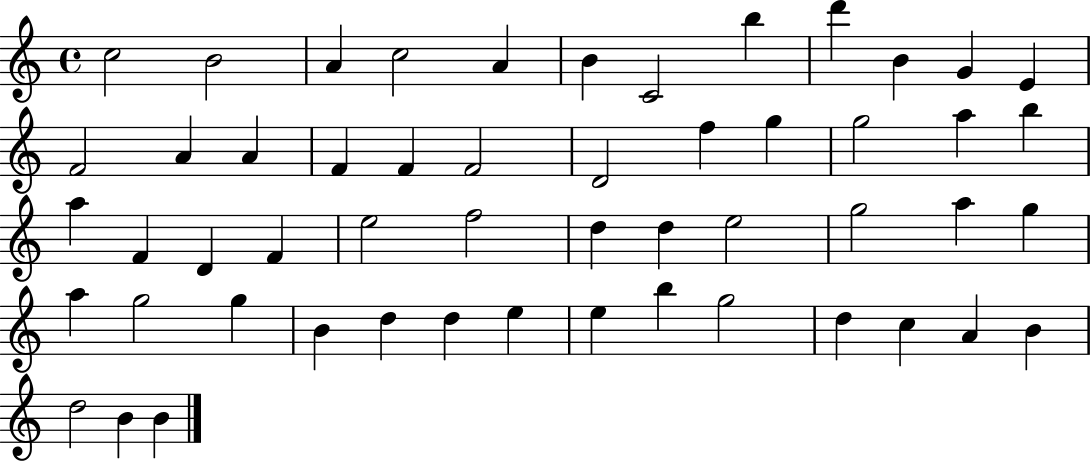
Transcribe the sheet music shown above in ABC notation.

X:1
T:
M:C
L:1/8
K:C
c4 B4 | A2 c4 A2 | B2 C4 b2 | d'2 B2 G2 E2 |
F4 A2 A2 | F2 F2 F4 | D4 f2 g2 | g4 a2 b2 |
a2 F2 D2 F2 | e4 f4 | d2 d2 e4 | g4 a2 g2 |
a2 g4 g2 | B2 d2 d2 e2 | e2 b2 g4 | d2 c2 A2 B2 |
d4 B2 B2 |]